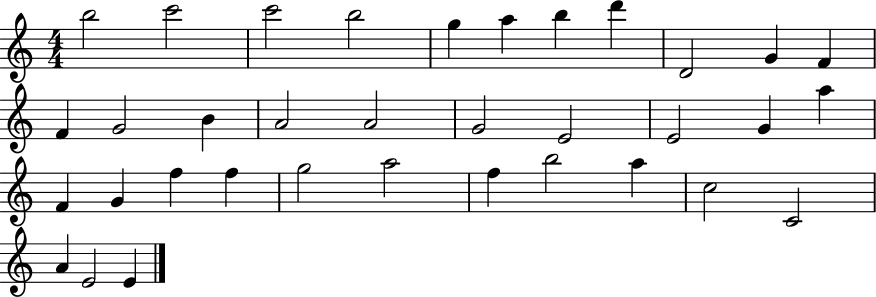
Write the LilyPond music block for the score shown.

{
  \clef treble
  \numericTimeSignature
  \time 4/4
  \key c \major
  b''2 c'''2 | c'''2 b''2 | g''4 a''4 b''4 d'''4 | d'2 g'4 f'4 | \break f'4 g'2 b'4 | a'2 a'2 | g'2 e'2 | e'2 g'4 a''4 | \break f'4 g'4 f''4 f''4 | g''2 a''2 | f''4 b''2 a''4 | c''2 c'2 | \break a'4 e'2 e'4 | \bar "|."
}